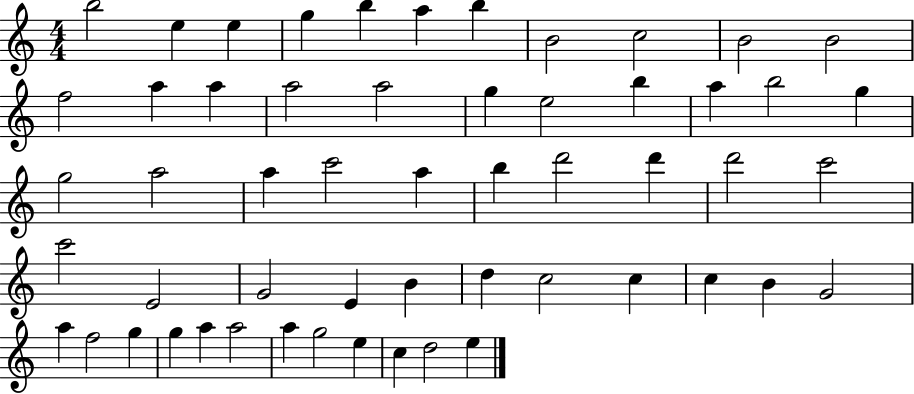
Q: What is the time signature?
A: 4/4